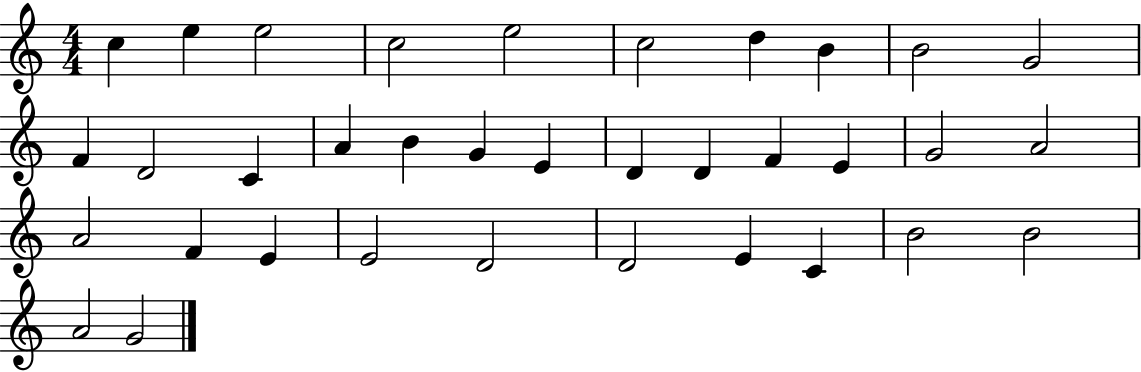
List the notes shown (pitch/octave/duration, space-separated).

C5/q E5/q E5/h C5/h E5/h C5/h D5/q B4/q B4/h G4/h F4/q D4/h C4/q A4/q B4/q G4/q E4/q D4/q D4/q F4/q E4/q G4/h A4/h A4/h F4/q E4/q E4/h D4/h D4/h E4/q C4/q B4/h B4/h A4/h G4/h